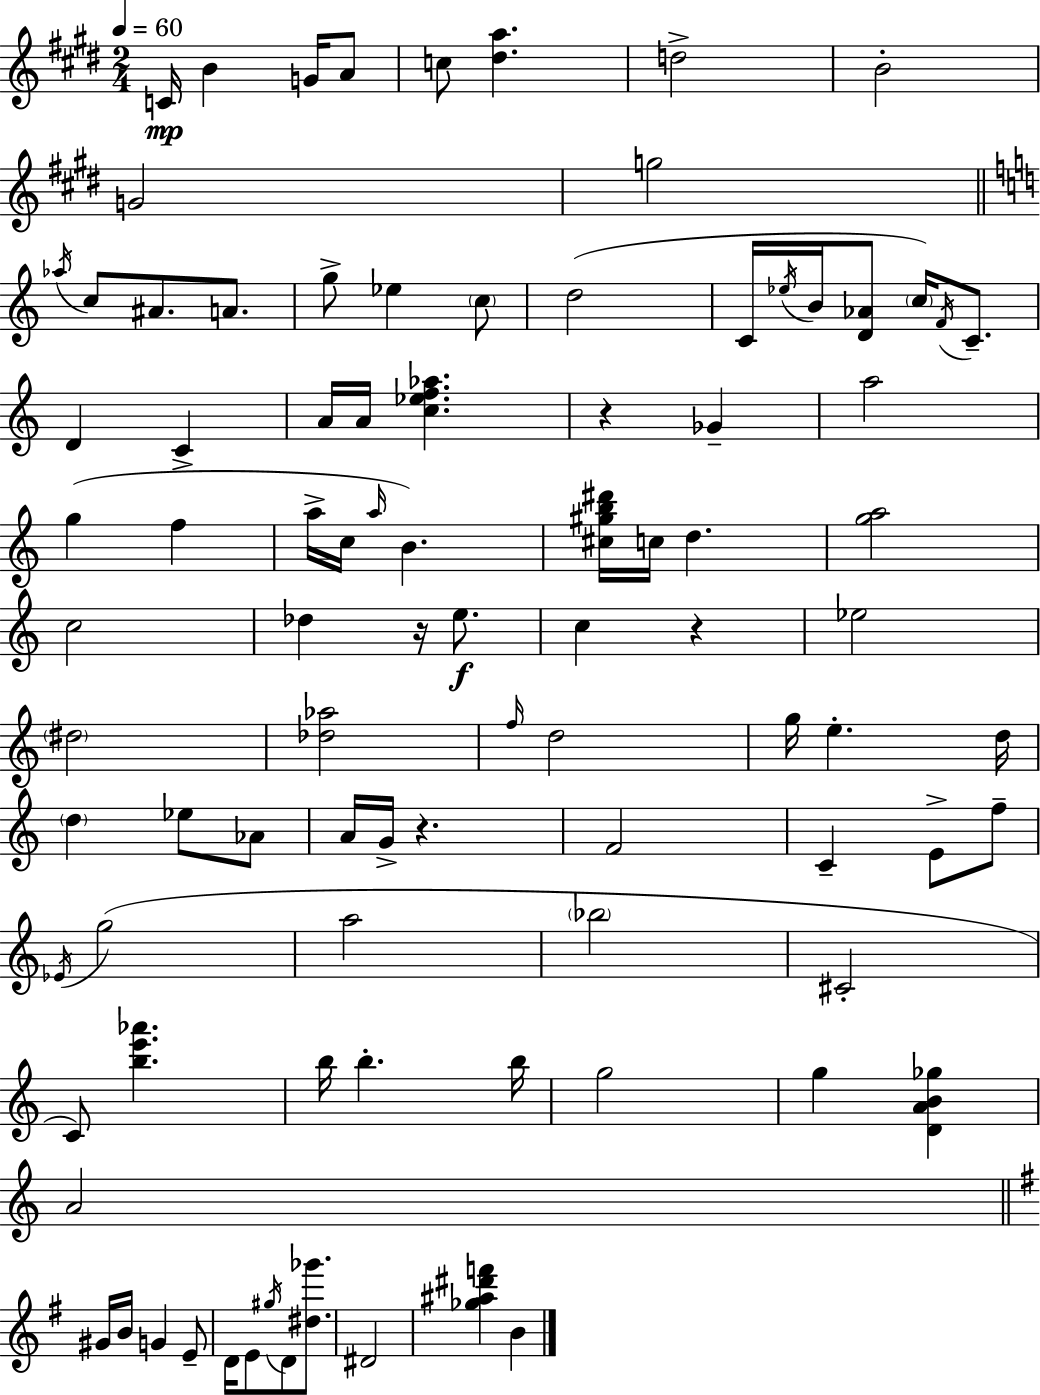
C4/s B4/q G4/s A4/e C5/e [D#5,A5]/q. D5/h B4/h G4/h G5/h {Ab5/s} C5/e A#4/e. A4/e. G5/e Eb5/q C5/e D5/h C4/s {Eb5/s} B4/s [D4,Ab4]/e C5/s {F4/s} C4/e. D4/q C4/q A4/s A4/s [C5,Eb5,F5,Ab5]/q. R/q Gb4/q A5/h G5/q F5/q A5/s C5/s {A5/s} B4/q. [C#5,G#5,B5,D#6]/s C5/s D5/q. [G5,A5]/h C5/h Db5/q R/s E5/e. C5/q R/q Eb5/h D#5/h [Db5,Ab5]/h {F5/s} D5/h G5/s E5/q. D5/s D5/q Eb5/e Ab4/e A4/s G4/s R/q. F4/h C4/q E4/e F5/e {Eb4/s} G5/h A5/h Bb5/h C#4/h C4/e [B5,E6,Ab6]/q. B5/s B5/q. B5/s G5/h G5/q [D4,A4,B4,Gb5]/q A4/h G#4/s B4/s G4/q E4/e D4/s E4/e {G#5/s} D4/e [D#5,Gb6]/e. D#4/h [Gb5,A#5,D#6,F6]/q B4/q